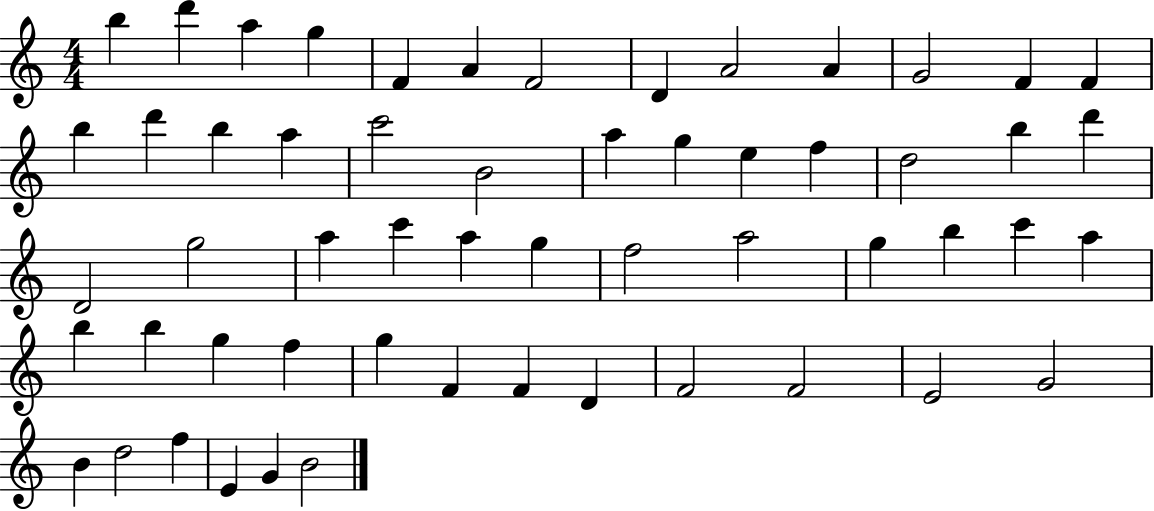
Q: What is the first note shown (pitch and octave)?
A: B5